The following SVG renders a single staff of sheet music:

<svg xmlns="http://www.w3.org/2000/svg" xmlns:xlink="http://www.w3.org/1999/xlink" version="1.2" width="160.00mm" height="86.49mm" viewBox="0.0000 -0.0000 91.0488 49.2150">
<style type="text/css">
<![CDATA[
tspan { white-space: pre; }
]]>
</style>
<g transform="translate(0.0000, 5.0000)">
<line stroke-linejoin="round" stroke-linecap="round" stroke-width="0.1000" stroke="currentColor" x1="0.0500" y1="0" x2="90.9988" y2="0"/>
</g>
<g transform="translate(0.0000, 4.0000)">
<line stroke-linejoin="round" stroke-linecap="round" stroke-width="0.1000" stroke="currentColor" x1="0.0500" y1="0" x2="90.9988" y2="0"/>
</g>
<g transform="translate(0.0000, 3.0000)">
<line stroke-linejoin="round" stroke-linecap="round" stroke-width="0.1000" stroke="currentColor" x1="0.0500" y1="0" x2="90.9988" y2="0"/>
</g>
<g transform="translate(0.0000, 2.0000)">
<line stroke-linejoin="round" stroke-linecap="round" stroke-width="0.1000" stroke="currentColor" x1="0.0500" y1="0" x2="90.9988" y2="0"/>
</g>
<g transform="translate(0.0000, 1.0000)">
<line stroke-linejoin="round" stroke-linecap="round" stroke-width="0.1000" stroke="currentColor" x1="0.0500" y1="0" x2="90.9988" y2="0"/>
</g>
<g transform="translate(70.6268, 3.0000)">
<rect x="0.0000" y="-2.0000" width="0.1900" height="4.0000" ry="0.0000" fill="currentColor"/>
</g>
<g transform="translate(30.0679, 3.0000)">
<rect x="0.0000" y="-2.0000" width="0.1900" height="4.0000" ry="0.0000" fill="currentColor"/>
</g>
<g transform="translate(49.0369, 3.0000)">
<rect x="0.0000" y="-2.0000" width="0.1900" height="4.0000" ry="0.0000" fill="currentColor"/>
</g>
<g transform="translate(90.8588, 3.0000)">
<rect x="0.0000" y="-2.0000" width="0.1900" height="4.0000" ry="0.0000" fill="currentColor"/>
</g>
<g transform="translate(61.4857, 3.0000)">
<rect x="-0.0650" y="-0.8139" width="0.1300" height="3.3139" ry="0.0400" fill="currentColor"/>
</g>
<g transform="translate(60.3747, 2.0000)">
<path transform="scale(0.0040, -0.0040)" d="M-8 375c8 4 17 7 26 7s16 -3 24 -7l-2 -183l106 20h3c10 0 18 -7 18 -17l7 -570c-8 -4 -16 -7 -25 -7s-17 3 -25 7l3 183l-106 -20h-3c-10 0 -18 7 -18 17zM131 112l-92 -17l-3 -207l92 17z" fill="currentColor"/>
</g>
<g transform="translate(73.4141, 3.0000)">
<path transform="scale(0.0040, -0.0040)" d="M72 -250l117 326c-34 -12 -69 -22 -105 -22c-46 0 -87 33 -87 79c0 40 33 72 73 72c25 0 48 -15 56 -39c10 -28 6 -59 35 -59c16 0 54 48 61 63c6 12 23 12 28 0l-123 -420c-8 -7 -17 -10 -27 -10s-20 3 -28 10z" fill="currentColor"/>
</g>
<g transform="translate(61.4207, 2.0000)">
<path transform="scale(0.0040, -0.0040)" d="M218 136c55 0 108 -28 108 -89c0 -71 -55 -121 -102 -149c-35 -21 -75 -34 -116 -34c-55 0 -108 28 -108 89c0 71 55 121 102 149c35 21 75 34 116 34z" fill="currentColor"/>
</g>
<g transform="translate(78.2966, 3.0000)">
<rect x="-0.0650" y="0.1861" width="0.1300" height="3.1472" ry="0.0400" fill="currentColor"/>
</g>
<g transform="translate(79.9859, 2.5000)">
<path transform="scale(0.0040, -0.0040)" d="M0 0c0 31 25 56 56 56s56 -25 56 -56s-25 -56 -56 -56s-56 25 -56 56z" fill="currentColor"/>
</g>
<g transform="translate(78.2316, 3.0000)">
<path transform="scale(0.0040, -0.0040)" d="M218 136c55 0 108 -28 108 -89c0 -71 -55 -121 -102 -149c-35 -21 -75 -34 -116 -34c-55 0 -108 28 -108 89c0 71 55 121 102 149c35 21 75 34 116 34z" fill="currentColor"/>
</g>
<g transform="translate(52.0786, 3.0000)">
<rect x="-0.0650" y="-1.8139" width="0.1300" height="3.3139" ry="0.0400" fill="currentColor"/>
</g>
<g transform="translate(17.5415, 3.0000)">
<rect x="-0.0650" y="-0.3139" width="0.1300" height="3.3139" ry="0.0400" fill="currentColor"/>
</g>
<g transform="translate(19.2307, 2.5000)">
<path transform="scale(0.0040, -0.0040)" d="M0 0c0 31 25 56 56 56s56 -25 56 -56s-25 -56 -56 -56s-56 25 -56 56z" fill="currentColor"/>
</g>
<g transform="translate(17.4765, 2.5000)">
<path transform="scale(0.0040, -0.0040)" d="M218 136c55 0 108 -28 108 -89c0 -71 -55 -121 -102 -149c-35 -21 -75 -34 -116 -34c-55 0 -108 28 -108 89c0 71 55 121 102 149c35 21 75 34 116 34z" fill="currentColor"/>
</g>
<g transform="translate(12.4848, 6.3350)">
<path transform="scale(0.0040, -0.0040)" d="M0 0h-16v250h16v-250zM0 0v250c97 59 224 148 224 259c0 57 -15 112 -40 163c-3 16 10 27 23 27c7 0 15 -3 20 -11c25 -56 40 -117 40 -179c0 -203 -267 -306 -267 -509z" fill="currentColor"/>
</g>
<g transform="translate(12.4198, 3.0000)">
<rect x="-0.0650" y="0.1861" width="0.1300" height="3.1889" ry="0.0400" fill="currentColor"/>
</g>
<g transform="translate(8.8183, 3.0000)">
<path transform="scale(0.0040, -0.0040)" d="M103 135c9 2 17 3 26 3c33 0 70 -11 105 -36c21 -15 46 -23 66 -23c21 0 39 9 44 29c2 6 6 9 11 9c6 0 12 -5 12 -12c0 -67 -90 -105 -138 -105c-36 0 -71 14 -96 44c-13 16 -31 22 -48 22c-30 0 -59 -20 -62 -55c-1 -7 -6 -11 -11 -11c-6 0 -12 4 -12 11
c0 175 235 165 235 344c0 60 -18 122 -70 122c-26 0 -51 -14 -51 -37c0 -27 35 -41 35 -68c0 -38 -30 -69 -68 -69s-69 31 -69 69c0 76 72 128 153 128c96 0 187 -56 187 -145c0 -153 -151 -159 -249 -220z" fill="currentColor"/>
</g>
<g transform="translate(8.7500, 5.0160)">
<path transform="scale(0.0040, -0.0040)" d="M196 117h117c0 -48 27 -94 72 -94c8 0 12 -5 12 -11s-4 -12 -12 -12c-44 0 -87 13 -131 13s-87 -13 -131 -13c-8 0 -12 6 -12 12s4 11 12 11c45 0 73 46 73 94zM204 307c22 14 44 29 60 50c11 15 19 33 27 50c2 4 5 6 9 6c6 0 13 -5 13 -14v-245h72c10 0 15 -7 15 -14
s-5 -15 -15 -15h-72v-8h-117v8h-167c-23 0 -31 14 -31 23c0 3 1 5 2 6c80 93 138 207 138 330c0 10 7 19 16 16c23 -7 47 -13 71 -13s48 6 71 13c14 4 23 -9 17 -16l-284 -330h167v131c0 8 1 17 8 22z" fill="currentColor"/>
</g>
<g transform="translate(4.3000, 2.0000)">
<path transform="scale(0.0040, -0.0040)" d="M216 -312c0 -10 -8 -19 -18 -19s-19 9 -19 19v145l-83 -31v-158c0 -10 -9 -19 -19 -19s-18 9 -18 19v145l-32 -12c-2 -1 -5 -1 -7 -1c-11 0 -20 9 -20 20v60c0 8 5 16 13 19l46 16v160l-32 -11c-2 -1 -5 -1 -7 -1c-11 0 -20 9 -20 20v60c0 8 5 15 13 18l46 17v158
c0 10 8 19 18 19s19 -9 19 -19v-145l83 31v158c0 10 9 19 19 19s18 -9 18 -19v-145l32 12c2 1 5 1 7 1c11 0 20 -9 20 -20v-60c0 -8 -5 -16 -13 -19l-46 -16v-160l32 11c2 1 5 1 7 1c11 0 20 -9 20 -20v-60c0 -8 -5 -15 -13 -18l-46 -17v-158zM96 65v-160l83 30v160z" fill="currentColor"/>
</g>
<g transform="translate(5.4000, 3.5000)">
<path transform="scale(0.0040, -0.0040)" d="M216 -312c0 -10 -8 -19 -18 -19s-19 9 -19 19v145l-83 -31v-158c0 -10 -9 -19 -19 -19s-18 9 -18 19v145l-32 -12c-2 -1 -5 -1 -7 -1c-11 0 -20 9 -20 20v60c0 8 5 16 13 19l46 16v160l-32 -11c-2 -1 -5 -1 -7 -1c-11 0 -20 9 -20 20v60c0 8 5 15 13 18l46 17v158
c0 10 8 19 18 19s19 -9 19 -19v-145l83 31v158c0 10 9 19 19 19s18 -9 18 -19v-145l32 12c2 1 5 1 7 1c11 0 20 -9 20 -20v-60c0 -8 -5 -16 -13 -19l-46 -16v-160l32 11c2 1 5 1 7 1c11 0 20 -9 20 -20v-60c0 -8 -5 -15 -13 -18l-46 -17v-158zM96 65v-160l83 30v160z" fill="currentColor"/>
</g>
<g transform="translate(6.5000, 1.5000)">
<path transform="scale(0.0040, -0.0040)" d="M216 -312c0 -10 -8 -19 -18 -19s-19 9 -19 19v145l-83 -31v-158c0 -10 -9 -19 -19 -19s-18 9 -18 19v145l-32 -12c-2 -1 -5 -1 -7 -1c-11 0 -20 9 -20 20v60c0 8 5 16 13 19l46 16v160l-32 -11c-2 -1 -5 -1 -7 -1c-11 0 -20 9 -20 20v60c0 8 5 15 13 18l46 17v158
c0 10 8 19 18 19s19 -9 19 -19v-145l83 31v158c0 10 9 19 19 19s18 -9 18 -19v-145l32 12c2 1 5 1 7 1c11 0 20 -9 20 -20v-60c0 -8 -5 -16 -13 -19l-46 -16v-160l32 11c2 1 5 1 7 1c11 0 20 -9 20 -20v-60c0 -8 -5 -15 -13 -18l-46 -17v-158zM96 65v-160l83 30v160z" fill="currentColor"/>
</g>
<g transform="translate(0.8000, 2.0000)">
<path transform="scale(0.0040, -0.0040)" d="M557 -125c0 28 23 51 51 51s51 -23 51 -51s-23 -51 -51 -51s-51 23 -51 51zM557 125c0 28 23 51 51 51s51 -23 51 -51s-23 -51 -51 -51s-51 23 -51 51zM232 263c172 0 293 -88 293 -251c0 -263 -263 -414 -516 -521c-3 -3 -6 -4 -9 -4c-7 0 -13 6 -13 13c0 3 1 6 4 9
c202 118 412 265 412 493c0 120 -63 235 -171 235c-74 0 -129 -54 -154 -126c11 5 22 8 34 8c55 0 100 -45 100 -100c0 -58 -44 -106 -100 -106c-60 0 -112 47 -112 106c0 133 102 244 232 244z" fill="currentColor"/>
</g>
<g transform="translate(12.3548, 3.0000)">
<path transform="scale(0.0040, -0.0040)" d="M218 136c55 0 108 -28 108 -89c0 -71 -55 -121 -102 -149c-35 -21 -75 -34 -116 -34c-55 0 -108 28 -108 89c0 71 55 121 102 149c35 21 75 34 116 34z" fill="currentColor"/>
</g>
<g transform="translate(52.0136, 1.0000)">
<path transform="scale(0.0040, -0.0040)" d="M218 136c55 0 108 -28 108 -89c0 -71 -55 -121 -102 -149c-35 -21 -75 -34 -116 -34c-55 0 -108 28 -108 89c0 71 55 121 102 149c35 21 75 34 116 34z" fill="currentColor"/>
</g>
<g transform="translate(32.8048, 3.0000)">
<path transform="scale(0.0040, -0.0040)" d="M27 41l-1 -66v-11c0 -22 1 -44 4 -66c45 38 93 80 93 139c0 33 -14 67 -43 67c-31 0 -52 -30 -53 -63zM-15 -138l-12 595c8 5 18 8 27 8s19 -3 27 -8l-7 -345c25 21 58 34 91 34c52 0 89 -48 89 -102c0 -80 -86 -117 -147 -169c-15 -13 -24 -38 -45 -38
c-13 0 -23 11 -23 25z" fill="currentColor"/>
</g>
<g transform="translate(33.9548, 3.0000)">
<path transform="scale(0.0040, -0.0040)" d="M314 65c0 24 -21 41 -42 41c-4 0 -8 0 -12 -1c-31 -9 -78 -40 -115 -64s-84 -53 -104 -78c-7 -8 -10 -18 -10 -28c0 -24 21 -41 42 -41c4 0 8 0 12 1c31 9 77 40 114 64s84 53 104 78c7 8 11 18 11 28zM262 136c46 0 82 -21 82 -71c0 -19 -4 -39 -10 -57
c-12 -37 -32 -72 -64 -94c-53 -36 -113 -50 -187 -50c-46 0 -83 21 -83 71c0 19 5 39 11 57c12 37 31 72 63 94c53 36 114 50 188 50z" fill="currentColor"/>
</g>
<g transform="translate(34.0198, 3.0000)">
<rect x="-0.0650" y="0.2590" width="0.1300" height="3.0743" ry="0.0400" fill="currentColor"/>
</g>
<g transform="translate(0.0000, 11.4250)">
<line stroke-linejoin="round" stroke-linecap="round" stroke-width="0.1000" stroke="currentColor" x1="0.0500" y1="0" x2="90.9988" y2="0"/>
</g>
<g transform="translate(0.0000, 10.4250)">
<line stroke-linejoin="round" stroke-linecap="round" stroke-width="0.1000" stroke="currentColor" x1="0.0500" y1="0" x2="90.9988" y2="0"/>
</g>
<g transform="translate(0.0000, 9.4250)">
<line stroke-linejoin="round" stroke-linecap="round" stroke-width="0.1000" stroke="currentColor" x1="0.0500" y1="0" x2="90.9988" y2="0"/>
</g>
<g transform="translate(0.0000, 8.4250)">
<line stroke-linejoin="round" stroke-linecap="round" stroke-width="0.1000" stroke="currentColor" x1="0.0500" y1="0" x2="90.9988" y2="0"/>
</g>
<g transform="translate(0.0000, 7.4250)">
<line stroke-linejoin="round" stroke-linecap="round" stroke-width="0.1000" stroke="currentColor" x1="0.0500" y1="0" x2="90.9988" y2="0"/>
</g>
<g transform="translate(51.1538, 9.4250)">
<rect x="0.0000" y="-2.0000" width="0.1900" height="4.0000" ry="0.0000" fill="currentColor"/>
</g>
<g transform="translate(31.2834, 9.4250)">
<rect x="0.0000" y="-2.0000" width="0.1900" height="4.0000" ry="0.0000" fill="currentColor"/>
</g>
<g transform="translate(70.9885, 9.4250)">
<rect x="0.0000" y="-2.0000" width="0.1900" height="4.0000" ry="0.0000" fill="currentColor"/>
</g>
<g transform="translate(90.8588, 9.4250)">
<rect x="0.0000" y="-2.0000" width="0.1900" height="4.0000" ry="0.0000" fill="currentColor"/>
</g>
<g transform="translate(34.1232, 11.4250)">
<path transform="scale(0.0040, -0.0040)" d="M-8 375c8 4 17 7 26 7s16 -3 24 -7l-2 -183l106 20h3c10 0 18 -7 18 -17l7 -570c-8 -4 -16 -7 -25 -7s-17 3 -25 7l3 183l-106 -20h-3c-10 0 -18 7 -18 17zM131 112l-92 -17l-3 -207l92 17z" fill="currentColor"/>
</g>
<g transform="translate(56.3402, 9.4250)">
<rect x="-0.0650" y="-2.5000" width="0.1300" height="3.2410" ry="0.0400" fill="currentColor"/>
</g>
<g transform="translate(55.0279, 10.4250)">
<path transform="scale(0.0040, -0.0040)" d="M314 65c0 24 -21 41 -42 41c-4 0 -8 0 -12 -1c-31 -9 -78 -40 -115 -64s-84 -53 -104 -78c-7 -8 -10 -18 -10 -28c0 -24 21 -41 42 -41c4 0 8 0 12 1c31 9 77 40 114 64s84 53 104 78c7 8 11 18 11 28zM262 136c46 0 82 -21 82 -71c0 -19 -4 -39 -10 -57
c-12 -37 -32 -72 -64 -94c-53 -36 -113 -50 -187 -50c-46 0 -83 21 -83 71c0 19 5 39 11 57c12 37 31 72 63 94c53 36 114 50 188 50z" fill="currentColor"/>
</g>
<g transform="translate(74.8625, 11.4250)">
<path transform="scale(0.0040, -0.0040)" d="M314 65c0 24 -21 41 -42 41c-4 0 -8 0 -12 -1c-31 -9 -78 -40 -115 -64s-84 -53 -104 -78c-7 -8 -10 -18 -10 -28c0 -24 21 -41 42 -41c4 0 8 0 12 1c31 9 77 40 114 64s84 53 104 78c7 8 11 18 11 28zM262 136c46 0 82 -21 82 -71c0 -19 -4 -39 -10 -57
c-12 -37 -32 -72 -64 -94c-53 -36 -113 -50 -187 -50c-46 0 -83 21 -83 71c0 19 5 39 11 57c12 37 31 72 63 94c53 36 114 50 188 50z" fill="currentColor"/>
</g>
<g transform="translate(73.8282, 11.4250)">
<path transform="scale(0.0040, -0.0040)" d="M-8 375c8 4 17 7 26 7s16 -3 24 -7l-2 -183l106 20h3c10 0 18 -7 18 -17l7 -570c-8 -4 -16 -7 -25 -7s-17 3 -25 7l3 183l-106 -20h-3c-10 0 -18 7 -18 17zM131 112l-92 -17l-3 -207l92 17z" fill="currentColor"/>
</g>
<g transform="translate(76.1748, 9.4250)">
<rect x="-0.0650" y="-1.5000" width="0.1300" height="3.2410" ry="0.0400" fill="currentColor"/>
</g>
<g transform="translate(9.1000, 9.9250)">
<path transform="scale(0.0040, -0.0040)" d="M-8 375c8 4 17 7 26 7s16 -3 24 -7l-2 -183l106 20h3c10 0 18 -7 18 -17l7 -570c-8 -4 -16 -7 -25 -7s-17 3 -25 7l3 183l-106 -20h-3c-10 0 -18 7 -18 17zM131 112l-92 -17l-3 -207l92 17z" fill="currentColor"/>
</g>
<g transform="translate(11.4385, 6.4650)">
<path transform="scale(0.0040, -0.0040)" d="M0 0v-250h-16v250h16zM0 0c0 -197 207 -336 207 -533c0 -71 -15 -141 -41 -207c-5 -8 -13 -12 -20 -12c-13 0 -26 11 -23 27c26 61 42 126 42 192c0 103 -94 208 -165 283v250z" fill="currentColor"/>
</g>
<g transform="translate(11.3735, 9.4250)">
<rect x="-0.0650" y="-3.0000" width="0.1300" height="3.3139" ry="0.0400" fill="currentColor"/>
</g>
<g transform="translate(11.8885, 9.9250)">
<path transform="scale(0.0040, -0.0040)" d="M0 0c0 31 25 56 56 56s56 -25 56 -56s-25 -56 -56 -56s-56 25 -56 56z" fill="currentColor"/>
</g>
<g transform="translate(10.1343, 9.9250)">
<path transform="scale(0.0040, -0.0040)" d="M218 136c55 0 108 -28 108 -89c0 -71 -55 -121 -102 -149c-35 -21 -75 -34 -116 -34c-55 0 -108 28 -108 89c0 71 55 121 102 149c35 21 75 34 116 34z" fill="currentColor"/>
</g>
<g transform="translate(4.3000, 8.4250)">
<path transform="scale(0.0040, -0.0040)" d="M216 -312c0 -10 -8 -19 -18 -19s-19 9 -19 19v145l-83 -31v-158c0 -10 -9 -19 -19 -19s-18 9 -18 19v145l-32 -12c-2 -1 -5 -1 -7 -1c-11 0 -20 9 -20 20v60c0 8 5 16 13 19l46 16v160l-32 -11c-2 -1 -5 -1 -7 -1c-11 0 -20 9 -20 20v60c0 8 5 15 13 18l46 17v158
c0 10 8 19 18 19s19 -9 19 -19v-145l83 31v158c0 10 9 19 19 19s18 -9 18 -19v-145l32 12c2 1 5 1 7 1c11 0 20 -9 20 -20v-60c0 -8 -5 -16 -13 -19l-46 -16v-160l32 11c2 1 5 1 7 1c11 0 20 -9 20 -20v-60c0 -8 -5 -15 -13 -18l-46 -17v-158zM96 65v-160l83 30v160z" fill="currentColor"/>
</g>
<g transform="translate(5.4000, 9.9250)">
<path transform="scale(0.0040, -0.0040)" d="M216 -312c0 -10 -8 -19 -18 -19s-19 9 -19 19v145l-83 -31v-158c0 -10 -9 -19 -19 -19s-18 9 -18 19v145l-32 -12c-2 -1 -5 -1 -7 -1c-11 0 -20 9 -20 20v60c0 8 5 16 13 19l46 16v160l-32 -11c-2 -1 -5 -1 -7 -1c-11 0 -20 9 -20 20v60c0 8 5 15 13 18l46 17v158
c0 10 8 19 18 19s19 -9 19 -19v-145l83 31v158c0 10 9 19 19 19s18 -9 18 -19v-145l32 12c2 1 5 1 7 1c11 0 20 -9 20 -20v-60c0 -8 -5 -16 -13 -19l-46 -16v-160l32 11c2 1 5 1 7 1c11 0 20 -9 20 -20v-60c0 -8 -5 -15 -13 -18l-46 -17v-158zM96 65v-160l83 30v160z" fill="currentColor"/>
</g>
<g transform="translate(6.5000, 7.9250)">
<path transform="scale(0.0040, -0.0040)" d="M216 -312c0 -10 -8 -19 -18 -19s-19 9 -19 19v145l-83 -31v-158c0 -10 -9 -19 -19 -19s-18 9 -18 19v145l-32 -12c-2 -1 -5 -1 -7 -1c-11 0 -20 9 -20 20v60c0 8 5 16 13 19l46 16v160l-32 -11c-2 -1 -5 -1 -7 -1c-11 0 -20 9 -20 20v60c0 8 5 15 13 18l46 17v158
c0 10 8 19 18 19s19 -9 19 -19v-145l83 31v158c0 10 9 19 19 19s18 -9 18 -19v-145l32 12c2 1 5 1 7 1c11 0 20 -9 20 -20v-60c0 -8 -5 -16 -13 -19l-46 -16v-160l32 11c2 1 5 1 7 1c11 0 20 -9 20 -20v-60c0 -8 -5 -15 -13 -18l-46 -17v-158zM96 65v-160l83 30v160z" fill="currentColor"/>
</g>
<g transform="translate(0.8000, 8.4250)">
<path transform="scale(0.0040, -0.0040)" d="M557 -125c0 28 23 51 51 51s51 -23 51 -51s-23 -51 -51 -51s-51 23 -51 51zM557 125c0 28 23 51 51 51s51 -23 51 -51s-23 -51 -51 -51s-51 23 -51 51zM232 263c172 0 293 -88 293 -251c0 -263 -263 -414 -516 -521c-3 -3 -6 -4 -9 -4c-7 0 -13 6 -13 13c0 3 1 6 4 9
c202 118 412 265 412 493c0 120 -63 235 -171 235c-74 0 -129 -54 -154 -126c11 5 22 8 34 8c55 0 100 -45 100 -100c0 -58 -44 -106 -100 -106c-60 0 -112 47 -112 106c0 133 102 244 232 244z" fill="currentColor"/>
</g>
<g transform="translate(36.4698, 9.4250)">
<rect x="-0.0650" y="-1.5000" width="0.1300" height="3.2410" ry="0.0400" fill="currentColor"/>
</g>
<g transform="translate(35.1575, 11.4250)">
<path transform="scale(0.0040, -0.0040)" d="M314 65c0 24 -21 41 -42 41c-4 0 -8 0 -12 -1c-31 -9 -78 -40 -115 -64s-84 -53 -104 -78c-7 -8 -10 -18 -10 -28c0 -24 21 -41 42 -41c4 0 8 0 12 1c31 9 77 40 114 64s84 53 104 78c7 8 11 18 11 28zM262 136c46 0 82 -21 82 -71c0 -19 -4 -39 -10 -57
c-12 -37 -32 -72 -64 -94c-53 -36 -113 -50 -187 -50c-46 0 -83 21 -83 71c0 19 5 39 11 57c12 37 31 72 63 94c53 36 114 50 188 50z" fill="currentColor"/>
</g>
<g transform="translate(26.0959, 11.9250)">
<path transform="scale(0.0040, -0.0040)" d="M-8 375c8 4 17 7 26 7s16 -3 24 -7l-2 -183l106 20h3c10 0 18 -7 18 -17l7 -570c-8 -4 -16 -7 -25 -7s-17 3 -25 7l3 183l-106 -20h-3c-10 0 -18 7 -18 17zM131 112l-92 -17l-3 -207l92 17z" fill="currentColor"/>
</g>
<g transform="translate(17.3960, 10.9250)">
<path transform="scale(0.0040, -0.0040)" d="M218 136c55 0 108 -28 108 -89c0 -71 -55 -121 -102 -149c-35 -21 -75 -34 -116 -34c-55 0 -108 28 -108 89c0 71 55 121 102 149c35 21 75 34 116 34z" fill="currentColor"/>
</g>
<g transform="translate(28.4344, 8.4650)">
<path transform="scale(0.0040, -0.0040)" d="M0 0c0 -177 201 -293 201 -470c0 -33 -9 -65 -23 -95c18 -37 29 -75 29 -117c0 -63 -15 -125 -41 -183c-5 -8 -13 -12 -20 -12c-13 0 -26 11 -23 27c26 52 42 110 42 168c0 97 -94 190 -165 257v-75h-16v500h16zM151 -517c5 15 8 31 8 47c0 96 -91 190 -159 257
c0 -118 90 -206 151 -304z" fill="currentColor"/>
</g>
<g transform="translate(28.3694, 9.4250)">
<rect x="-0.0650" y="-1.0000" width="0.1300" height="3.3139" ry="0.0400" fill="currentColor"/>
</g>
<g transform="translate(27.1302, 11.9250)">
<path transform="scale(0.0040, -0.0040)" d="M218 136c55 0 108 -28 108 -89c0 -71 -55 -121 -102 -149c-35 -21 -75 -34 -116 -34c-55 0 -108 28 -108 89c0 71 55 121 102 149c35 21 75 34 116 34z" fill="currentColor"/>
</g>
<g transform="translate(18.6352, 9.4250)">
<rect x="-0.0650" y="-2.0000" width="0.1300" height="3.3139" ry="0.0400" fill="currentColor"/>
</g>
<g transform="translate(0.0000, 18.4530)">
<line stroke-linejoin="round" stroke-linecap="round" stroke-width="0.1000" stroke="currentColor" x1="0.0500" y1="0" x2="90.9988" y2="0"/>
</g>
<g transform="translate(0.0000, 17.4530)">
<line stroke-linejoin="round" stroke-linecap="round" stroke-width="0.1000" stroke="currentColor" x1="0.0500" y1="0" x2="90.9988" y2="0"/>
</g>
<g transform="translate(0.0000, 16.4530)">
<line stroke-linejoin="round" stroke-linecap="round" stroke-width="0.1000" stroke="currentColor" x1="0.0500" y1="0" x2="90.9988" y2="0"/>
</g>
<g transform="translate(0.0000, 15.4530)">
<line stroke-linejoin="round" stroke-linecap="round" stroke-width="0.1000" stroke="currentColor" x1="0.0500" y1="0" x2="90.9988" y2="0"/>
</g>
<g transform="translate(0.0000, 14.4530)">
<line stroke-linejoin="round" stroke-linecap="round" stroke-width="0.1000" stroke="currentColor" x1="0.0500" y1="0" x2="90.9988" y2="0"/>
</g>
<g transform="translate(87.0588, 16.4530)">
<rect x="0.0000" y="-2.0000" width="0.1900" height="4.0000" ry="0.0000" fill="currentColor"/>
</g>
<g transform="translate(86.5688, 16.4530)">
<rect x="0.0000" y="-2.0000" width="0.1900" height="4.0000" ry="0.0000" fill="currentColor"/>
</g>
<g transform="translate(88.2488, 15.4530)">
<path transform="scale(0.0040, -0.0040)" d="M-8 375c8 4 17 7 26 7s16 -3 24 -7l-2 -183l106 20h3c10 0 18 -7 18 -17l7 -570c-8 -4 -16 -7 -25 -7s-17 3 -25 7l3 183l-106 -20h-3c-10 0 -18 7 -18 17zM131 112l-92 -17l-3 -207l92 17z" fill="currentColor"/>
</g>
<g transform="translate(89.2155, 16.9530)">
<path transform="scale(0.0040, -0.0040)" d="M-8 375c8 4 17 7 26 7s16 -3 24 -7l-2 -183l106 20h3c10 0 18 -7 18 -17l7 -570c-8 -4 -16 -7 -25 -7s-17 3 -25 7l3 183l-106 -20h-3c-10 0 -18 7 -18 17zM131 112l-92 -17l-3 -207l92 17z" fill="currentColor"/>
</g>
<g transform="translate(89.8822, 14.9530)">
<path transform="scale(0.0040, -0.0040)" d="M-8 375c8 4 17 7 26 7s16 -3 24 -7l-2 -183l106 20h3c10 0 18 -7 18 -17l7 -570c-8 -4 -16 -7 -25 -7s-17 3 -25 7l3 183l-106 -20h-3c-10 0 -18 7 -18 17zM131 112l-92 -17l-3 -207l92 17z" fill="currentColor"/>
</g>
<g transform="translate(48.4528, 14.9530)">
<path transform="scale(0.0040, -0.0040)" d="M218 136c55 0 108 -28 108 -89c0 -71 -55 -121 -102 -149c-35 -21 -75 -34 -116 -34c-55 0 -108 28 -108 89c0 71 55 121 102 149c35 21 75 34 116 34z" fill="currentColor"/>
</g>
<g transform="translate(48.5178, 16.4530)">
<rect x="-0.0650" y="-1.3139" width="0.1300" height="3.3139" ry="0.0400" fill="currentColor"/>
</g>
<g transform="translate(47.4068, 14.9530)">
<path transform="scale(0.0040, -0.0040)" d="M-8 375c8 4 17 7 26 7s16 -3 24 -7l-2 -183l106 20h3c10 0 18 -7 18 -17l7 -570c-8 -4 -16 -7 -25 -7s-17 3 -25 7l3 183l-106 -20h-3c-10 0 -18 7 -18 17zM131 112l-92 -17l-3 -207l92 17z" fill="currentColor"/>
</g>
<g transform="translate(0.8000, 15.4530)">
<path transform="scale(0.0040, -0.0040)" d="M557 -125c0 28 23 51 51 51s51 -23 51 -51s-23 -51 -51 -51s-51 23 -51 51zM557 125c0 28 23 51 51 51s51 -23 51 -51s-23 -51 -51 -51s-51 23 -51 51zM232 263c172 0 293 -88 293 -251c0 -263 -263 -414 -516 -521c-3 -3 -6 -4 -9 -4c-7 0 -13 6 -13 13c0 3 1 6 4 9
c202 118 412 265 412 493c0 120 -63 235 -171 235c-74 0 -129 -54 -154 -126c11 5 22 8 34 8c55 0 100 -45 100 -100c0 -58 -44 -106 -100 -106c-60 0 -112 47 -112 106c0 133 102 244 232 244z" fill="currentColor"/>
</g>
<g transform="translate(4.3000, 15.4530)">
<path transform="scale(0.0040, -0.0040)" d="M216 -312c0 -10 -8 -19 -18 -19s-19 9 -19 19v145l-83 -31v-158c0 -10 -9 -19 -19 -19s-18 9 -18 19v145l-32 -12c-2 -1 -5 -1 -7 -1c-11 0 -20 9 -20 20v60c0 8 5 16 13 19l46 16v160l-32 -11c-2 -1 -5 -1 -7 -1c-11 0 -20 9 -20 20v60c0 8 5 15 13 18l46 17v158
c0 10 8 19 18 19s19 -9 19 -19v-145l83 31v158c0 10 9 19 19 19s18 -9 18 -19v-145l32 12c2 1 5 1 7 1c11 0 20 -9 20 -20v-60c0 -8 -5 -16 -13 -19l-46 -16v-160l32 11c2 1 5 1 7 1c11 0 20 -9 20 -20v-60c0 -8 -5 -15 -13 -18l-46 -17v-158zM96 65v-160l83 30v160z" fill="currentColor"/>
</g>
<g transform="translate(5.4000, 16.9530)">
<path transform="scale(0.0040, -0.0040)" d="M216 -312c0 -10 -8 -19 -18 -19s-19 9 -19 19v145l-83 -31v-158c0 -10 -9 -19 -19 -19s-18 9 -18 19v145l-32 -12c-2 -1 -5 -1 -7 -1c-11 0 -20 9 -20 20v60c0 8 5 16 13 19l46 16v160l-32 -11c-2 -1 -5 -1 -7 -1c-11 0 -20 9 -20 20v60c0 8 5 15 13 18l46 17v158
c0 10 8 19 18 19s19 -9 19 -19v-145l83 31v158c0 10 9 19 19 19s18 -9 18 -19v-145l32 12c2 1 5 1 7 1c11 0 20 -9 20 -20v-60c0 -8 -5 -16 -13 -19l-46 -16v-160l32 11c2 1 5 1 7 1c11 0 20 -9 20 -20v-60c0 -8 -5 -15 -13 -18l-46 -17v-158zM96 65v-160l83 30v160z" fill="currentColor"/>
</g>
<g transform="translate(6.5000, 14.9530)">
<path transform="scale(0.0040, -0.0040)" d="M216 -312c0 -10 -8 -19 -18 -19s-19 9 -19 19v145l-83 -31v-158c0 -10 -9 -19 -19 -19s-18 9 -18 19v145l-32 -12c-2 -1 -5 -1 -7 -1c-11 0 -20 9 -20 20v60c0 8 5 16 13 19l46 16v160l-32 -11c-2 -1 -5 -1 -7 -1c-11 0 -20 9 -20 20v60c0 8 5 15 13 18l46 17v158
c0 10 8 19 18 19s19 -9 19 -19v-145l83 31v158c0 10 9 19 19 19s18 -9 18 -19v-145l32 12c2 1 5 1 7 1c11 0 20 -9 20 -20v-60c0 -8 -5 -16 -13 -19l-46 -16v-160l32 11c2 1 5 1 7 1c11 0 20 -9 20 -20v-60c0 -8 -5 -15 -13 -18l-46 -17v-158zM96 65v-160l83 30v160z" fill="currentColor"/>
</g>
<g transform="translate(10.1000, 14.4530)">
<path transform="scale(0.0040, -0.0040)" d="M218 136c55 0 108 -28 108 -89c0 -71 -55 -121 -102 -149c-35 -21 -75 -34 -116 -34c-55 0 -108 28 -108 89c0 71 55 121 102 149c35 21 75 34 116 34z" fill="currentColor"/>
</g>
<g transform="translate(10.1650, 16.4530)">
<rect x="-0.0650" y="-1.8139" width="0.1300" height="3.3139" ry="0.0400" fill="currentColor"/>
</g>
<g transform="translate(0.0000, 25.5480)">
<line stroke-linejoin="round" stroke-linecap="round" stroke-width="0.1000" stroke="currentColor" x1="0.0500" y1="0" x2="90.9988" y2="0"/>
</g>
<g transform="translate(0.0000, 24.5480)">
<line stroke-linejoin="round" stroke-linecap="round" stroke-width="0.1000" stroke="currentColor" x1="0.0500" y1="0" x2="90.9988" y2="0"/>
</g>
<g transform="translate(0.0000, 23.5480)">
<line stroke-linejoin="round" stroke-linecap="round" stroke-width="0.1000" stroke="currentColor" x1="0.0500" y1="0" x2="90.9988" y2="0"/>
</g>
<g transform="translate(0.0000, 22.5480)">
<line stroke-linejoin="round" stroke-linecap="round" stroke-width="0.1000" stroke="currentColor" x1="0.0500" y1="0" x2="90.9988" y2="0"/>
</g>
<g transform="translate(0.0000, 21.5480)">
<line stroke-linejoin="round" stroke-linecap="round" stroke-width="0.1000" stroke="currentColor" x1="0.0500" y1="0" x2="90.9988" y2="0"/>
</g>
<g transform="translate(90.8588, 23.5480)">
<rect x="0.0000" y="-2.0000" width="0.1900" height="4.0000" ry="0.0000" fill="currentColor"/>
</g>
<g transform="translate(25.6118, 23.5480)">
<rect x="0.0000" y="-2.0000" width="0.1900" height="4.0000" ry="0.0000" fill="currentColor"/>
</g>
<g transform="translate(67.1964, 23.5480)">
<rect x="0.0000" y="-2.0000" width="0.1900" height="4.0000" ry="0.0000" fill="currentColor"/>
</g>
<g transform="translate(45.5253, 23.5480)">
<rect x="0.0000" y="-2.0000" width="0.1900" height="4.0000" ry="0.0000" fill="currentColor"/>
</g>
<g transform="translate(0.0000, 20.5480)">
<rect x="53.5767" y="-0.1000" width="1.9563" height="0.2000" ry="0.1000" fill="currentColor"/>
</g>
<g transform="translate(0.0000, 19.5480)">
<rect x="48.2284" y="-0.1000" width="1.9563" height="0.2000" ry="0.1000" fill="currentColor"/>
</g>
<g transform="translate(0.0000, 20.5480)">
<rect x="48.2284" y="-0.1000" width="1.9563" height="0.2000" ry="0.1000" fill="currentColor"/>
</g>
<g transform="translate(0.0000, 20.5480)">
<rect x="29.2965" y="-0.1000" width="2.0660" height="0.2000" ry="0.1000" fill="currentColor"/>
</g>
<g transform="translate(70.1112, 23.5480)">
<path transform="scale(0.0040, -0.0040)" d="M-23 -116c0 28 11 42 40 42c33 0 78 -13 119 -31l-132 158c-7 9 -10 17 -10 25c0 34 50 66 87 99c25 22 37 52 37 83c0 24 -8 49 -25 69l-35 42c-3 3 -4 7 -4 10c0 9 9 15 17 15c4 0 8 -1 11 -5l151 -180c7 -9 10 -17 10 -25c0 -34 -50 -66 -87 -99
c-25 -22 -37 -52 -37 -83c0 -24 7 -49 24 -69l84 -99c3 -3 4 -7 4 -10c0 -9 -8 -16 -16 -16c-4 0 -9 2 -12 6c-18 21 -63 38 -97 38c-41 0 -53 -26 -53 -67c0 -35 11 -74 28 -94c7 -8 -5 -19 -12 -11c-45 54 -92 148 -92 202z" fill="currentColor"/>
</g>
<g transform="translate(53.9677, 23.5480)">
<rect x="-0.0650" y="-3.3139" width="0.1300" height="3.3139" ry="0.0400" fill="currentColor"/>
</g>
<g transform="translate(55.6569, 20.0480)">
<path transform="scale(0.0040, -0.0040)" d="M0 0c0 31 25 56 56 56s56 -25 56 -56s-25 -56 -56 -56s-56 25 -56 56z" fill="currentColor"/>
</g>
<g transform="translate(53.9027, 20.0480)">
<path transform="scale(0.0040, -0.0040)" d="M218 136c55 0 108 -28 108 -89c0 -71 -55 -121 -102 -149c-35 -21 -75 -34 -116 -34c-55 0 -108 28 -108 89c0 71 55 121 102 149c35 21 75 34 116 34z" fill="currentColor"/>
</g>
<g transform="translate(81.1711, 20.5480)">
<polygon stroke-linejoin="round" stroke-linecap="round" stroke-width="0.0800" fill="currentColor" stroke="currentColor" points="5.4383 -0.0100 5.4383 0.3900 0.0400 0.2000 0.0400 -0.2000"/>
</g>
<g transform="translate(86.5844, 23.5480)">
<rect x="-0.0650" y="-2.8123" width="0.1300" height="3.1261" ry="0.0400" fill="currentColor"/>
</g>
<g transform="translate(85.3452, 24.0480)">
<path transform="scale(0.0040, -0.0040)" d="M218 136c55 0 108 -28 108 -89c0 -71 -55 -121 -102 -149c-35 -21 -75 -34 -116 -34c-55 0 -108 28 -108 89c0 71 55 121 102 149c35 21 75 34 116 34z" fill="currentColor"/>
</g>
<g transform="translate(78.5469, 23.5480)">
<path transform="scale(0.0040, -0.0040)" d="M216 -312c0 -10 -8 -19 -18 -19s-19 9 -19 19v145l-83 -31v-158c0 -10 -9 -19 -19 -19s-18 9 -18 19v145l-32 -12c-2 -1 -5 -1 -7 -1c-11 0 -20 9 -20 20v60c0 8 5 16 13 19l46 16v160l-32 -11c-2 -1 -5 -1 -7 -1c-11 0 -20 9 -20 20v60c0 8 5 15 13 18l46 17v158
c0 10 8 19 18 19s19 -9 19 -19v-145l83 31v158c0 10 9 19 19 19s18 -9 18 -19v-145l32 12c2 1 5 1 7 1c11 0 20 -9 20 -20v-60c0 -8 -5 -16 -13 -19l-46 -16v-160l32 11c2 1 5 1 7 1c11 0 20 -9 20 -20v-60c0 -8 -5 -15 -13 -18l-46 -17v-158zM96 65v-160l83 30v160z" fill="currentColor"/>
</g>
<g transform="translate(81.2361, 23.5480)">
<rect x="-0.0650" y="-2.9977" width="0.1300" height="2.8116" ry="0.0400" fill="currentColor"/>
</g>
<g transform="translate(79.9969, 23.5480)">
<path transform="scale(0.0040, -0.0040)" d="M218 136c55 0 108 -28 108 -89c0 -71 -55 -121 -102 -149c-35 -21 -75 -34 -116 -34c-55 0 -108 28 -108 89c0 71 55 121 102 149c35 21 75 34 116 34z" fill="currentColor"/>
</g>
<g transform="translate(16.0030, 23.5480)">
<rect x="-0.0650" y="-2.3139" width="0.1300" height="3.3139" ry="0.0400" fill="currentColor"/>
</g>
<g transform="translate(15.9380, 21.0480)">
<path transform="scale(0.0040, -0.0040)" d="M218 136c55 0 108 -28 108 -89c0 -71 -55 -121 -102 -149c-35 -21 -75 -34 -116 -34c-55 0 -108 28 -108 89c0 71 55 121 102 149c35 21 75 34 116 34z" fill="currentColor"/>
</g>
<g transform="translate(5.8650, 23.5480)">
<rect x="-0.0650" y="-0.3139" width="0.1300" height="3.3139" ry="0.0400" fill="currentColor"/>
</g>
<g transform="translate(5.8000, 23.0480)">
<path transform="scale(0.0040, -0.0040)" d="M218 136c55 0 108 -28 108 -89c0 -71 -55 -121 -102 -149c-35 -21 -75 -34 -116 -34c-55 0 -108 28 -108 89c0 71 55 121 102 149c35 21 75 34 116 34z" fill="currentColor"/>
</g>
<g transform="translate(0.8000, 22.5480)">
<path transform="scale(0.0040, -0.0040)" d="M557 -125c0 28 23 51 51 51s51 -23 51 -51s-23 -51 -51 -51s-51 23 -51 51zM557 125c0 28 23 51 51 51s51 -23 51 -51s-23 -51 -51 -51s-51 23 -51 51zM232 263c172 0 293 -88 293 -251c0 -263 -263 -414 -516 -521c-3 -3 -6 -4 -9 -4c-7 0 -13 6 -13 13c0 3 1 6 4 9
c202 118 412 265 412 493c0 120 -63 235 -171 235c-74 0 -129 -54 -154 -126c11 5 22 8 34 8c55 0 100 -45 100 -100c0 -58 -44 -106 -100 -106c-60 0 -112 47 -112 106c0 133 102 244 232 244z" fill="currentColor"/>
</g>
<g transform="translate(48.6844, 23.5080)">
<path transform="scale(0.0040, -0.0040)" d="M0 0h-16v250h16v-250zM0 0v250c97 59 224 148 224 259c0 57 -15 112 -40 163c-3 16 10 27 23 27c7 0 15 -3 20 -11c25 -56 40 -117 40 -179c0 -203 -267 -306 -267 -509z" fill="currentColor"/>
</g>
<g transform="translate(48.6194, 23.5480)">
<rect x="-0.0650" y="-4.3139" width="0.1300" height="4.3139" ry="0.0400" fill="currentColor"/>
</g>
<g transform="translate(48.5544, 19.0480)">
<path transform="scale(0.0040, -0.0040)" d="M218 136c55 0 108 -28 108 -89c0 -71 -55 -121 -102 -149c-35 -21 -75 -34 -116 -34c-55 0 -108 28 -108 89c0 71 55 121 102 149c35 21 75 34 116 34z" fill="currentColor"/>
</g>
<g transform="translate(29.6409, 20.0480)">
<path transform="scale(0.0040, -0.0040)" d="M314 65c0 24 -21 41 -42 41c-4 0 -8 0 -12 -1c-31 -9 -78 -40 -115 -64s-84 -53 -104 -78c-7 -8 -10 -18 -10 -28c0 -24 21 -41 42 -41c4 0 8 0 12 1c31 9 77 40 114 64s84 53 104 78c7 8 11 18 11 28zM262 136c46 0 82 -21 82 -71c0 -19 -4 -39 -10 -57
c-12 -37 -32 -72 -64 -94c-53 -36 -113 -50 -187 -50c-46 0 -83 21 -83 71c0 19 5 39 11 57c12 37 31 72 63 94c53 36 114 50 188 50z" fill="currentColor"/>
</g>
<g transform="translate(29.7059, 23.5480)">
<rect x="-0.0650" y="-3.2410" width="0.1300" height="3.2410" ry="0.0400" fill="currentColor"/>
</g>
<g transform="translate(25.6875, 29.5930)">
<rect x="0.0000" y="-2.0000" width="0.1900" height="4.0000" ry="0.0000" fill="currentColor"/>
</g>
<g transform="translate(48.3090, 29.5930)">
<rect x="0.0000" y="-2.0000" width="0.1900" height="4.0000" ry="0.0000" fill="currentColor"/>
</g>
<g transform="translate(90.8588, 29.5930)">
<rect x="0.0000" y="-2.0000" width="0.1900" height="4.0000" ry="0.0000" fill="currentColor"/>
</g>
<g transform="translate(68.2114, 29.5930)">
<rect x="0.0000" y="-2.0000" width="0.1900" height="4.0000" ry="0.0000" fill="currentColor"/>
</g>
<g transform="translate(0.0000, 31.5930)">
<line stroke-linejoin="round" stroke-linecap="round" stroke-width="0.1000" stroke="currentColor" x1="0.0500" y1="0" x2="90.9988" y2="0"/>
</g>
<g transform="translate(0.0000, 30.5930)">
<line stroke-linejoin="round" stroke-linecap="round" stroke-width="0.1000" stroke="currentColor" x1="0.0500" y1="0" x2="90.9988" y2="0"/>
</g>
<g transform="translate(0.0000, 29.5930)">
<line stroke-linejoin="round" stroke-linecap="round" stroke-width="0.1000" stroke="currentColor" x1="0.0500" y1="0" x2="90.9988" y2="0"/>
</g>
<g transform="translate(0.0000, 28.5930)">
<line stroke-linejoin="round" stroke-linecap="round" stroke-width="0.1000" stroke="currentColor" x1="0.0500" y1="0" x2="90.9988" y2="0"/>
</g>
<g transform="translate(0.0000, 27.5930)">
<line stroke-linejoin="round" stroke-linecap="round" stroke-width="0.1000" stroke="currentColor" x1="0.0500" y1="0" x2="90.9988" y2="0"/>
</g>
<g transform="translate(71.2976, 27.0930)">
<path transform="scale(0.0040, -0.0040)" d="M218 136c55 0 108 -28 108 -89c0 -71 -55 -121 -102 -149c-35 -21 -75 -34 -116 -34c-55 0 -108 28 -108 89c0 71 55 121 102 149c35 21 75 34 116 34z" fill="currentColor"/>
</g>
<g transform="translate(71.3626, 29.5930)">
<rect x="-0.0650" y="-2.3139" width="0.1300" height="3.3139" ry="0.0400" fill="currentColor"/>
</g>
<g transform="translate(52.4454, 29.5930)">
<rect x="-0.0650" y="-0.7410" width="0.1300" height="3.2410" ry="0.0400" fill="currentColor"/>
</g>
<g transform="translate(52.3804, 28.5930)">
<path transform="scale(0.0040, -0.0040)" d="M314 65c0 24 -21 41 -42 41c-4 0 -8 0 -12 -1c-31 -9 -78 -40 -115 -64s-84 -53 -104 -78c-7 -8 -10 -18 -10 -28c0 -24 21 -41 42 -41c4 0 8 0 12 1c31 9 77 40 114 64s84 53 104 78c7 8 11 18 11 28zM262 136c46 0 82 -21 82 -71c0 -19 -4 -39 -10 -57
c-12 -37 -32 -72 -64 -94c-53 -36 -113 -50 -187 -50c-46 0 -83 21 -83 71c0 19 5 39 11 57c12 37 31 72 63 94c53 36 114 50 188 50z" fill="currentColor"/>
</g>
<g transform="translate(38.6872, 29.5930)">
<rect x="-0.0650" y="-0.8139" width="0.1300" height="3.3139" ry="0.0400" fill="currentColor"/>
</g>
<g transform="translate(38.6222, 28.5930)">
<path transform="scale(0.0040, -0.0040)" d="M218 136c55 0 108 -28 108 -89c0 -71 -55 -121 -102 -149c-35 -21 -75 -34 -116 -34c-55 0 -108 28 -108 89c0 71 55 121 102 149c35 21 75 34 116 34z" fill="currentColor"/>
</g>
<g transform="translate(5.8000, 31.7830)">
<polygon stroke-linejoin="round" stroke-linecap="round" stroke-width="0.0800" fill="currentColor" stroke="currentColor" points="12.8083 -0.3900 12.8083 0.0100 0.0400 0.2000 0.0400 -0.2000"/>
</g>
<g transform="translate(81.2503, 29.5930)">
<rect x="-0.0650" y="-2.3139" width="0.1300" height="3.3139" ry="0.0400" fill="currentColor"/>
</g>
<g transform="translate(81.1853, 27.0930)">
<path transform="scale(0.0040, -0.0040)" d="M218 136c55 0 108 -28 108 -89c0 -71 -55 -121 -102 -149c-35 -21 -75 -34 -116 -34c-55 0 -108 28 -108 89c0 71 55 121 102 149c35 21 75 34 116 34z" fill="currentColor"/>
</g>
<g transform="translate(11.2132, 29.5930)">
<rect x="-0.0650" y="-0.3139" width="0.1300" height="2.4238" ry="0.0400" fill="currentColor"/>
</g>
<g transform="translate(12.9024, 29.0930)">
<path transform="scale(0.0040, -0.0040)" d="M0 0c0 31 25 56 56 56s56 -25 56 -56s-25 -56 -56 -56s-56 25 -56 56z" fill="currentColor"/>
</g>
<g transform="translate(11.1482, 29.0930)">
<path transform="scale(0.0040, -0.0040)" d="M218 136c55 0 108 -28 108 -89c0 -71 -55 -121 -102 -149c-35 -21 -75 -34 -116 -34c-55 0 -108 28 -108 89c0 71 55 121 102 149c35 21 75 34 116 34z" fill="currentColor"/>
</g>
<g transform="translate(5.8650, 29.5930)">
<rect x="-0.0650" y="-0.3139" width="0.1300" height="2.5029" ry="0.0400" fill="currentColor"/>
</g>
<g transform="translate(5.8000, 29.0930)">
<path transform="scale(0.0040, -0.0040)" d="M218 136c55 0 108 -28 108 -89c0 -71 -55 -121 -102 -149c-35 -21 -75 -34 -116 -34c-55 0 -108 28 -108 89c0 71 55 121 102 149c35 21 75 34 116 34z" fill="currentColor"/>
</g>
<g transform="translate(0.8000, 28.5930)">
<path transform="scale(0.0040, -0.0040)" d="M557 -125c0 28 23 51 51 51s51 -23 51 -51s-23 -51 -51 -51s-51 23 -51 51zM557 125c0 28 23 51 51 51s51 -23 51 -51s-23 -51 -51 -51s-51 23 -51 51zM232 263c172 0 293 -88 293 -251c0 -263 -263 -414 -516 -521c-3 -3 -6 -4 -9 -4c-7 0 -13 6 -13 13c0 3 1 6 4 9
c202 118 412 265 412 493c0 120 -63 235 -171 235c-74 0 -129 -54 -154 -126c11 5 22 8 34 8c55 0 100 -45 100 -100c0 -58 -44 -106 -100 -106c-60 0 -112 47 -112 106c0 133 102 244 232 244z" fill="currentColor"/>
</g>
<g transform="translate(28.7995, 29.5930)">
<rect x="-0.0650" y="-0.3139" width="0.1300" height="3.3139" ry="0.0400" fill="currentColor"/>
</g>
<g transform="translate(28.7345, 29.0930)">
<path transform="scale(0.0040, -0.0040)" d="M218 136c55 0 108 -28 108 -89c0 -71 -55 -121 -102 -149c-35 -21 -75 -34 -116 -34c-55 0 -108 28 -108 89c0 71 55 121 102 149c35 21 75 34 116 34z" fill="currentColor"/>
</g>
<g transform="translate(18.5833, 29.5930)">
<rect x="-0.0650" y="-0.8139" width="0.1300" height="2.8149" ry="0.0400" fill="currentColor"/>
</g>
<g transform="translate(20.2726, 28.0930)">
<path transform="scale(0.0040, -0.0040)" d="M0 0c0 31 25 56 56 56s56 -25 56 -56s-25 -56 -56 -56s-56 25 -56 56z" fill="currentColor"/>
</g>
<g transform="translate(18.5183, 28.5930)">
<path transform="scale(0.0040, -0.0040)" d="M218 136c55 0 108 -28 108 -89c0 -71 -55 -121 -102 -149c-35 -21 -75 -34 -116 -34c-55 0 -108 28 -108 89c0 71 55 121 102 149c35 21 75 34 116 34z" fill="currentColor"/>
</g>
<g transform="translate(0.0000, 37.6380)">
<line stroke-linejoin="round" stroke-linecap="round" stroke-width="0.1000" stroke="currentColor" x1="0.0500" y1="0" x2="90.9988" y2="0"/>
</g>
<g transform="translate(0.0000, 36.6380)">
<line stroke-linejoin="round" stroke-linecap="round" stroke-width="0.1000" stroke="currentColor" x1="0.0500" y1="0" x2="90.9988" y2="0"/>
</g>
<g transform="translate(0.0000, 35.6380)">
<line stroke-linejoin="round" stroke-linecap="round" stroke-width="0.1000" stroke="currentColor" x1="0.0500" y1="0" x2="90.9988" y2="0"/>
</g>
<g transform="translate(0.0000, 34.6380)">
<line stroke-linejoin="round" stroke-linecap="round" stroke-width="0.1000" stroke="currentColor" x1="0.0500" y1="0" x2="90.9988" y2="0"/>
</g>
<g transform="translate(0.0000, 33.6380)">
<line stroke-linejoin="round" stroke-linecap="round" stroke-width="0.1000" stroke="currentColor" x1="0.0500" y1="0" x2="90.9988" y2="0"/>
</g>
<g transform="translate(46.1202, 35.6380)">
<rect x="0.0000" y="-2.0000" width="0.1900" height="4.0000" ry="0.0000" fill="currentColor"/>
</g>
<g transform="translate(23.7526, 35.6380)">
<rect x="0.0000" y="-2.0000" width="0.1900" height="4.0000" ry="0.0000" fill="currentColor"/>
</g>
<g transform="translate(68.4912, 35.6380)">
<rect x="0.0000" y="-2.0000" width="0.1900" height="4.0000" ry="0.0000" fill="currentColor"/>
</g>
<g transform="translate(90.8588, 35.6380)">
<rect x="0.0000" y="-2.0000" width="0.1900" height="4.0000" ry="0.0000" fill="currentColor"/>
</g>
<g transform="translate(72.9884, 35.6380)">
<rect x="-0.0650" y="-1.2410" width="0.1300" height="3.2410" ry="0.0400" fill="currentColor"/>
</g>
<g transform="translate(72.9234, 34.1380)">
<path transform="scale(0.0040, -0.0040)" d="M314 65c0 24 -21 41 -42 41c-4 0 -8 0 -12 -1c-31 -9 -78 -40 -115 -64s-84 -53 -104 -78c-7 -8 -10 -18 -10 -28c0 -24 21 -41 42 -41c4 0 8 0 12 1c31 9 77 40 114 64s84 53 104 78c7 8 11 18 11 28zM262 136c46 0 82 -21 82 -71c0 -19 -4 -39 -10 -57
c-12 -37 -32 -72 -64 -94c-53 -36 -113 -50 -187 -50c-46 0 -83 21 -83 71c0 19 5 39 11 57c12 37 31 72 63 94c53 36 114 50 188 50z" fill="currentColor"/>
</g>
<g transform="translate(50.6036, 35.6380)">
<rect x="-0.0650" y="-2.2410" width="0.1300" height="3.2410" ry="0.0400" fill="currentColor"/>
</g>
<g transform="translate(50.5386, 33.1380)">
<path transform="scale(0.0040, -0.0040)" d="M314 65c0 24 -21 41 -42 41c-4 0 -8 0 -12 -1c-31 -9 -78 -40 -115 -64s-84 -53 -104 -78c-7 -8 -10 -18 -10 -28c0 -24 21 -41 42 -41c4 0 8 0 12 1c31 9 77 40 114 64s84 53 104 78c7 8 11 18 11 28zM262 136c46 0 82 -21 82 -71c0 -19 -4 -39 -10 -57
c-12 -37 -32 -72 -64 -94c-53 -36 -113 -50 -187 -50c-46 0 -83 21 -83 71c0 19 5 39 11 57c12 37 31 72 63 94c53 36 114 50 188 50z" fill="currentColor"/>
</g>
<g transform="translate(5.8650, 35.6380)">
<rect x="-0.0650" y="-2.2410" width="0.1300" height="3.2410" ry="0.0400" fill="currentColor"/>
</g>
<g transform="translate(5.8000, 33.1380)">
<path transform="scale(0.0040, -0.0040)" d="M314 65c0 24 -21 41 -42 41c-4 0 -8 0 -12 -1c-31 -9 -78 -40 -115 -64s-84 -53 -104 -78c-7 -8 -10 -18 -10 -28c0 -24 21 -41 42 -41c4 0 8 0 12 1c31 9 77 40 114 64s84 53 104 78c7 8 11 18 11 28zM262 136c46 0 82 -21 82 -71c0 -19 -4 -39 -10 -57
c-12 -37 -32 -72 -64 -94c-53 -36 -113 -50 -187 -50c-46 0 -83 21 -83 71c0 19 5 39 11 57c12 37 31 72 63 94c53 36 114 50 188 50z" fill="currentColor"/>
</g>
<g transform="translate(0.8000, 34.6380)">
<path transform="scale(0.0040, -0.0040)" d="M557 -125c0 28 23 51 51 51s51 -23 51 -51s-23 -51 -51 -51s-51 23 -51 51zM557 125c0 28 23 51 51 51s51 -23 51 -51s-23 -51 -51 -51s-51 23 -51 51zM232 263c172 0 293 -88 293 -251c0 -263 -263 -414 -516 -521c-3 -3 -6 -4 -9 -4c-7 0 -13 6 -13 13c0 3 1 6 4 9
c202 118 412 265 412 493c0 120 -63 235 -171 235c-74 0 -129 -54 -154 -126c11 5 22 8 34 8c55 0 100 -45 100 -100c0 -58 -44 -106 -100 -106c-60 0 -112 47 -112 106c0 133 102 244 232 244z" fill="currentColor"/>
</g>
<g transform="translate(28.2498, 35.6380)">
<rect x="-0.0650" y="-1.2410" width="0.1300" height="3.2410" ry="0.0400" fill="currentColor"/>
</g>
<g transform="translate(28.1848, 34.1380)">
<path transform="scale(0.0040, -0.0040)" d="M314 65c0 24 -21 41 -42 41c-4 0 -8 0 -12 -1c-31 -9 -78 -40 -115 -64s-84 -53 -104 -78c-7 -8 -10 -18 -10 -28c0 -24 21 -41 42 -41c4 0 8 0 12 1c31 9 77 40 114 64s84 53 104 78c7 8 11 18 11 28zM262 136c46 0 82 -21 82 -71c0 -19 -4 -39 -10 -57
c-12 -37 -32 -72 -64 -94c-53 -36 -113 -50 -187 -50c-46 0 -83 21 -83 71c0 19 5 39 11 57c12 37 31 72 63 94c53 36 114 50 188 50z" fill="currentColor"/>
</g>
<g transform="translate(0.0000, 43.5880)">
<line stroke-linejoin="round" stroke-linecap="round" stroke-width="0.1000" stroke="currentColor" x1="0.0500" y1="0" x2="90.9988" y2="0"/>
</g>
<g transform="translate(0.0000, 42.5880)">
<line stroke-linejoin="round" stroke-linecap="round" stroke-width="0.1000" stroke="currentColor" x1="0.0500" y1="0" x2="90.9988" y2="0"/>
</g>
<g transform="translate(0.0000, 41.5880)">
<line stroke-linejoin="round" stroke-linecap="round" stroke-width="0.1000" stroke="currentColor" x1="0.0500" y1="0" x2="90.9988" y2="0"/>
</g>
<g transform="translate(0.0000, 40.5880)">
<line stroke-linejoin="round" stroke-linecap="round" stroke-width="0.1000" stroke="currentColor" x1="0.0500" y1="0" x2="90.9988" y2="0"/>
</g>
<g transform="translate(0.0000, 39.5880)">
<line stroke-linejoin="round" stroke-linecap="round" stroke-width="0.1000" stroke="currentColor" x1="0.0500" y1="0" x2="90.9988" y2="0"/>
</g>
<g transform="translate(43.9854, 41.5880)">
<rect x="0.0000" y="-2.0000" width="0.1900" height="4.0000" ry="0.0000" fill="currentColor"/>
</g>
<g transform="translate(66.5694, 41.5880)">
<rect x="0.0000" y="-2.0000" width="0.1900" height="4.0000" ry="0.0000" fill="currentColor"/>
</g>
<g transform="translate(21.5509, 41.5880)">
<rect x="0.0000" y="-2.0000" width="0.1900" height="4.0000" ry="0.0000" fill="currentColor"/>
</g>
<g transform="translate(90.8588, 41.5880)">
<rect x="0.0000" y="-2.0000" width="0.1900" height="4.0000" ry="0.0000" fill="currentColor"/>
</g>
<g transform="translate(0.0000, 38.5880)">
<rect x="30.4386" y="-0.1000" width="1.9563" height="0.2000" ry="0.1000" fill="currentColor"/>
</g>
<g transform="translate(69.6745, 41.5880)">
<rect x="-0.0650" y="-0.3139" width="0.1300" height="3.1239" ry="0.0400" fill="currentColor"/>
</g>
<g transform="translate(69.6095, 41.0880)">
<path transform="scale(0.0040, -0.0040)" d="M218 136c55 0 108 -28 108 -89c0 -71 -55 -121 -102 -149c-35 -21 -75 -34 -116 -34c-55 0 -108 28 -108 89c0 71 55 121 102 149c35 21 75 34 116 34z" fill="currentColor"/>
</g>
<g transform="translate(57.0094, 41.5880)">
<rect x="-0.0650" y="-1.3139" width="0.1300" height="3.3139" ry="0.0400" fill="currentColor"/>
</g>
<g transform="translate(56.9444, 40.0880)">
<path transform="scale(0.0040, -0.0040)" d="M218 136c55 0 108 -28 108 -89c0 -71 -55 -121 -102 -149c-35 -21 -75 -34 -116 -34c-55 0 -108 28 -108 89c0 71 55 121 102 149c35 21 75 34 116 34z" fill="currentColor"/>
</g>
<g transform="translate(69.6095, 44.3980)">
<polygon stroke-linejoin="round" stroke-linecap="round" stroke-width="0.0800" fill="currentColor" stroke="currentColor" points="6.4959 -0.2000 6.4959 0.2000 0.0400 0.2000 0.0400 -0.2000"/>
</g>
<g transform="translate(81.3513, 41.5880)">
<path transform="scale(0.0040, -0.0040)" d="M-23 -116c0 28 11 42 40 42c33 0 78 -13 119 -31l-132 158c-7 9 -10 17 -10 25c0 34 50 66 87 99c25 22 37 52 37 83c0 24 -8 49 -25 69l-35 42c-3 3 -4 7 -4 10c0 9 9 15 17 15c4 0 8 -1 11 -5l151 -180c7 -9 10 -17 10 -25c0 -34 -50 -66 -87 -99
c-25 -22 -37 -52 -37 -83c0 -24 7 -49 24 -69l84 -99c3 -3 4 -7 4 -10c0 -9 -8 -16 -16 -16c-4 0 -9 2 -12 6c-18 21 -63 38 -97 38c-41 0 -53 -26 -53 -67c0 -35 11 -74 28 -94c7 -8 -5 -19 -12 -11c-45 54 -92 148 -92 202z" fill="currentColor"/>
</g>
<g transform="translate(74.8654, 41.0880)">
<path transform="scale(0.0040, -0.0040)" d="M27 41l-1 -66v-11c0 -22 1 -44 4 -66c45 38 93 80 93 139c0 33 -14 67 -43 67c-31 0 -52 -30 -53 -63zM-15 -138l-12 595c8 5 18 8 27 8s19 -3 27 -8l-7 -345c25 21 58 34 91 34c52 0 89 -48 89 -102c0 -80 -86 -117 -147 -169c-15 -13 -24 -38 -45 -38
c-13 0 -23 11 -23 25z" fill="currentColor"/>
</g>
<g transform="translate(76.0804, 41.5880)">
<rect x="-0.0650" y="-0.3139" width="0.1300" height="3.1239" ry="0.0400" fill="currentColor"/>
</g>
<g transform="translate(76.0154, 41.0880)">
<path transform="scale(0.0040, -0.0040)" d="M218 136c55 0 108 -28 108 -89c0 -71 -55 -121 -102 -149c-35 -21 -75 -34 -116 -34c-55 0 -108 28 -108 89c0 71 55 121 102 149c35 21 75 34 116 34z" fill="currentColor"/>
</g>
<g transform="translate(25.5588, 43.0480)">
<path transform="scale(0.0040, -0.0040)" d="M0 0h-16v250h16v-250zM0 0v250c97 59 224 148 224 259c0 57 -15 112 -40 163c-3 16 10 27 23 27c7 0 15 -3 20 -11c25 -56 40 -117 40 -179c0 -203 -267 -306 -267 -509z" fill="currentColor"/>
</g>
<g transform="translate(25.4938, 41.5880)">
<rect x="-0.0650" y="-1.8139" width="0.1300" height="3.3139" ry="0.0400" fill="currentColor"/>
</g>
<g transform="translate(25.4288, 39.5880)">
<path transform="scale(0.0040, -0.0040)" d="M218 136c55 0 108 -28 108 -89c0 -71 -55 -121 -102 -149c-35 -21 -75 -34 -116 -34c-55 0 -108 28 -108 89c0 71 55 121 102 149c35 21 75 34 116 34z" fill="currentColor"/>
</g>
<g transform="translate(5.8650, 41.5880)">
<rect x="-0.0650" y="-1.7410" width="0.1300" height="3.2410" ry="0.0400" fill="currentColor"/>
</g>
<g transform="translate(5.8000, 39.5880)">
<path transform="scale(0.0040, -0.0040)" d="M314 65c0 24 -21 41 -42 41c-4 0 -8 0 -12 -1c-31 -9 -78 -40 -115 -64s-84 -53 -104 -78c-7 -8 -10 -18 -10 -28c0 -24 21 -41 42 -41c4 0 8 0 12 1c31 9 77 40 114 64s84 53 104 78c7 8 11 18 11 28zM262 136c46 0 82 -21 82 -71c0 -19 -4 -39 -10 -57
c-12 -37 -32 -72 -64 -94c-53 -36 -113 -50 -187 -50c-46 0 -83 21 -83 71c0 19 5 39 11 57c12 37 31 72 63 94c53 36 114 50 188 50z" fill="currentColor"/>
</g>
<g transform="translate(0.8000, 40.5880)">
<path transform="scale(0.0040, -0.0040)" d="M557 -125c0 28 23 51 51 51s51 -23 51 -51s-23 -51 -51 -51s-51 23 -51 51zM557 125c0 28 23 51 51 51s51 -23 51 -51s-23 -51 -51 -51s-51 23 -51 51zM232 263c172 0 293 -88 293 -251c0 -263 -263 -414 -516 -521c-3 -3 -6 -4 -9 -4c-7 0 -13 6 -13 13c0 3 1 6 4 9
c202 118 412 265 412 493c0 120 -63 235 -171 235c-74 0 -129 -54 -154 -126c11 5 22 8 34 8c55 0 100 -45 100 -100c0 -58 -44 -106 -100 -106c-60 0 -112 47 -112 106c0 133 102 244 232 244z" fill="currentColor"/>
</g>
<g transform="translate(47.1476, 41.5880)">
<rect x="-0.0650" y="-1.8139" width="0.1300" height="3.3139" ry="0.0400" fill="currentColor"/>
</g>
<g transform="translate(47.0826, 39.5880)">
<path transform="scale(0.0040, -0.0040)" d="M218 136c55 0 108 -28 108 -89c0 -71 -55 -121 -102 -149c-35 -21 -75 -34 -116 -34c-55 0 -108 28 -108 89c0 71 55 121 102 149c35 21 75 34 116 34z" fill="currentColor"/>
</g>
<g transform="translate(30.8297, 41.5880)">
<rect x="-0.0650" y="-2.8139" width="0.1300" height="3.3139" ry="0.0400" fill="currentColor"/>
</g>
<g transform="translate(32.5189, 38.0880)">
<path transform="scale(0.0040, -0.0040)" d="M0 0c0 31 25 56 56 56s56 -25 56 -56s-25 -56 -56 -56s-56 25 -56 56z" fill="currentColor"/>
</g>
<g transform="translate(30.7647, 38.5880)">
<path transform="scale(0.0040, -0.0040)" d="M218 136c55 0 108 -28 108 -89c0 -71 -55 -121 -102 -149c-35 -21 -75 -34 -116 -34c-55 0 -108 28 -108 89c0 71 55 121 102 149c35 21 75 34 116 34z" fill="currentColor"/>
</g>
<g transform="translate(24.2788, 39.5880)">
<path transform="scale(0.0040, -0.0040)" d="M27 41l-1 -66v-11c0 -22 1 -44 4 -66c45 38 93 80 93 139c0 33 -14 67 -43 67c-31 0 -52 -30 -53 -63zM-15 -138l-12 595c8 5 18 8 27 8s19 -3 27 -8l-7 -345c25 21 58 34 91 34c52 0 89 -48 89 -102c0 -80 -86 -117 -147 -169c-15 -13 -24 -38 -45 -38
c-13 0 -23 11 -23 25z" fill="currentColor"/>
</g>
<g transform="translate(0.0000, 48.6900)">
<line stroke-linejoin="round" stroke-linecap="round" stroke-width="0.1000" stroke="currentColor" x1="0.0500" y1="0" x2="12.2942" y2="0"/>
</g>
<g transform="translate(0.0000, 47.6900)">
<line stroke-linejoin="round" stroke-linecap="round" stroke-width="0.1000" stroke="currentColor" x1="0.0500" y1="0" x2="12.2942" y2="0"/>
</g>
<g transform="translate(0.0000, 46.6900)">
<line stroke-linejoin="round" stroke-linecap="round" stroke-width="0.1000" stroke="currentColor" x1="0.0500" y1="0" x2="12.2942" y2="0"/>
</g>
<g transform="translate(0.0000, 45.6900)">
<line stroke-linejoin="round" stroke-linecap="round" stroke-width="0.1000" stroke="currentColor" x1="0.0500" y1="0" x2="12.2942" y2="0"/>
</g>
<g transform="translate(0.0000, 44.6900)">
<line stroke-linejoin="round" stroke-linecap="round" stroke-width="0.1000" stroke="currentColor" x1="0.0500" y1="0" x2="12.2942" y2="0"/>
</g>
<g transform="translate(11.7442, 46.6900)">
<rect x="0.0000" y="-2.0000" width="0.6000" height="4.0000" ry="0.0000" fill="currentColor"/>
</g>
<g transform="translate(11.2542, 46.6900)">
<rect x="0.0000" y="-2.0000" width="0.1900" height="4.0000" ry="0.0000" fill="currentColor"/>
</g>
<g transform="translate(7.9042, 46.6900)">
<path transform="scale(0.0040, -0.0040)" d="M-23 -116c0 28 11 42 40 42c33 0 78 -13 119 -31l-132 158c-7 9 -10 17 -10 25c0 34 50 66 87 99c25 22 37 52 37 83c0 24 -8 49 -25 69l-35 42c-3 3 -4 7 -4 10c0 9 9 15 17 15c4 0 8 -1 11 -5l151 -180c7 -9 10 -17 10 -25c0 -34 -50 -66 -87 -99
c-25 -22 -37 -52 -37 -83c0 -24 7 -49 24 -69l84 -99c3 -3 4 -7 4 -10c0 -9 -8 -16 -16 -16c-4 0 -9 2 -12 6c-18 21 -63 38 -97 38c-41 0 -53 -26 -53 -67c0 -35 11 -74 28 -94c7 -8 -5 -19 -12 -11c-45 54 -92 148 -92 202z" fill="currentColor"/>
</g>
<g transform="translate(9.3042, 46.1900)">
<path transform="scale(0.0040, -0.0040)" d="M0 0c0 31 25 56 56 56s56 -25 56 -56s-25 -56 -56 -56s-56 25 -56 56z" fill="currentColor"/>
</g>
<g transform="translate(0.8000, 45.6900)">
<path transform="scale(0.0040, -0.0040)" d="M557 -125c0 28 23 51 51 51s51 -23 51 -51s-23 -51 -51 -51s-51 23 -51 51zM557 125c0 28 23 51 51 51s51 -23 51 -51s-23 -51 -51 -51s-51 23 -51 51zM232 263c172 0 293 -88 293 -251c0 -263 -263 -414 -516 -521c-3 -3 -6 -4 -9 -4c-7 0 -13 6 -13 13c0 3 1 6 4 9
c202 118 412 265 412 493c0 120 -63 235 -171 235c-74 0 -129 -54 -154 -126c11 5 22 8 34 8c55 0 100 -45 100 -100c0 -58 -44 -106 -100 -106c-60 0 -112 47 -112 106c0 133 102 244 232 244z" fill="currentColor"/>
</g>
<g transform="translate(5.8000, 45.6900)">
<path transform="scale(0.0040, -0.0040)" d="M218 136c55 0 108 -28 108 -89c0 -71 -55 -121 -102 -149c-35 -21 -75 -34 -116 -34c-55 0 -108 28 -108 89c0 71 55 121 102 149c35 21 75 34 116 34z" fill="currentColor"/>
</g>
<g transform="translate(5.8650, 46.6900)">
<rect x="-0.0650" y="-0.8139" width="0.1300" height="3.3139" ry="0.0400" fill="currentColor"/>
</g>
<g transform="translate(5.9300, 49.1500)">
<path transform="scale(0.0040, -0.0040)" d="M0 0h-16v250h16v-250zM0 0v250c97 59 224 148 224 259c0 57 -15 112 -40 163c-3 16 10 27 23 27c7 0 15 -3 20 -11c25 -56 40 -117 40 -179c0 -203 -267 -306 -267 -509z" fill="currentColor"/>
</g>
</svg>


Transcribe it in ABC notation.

X:1
T:
M:2/4
L:1/8
K:A clef=bass
D, E,3 | _D,4 | A,2 =F,2 | z D,3 |
=C,3/2 A,,2 =F,,/2 | =G,,4 | B,,4 | =G,,4 |
A,2 =G,2 ||
K:C clef=bass
E,2 B,2 | D4 | F D3 | z2 ^D, C, |
E, E,3/2 F,3/2 | E,2 F,2 | F,4 | B,2 B,2 |
B,4 | G,4 | B,4 | G,4 |
A,4 | _A, C3 | A,2 G,2 | E, _E, z2 |
F, z3 |]